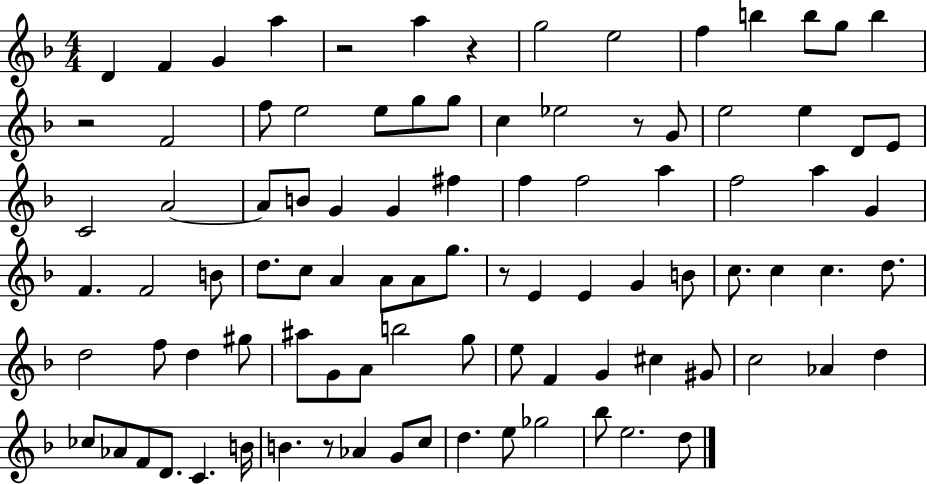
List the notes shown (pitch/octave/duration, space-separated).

D4/q F4/q G4/q A5/q R/h A5/q R/q G5/h E5/h F5/q B5/q B5/e G5/e B5/q R/h F4/h F5/e E5/h E5/e G5/e G5/e C5/q Eb5/h R/e G4/e E5/h E5/q D4/e E4/e C4/h A4/h A4/e B4/e G4/q G4/q F#5/q F5/q F5/h A5/q F5/h A5/q G4/q F4/q. F4/h B4/e D5/e. C5/e A4/q A4/e A4/e G5/e. R/e E4/q E4/q G4/q B4/e C5/e. C5/q C5/q. D5/e. D5/h F5/e D5/q G#5/e A#5/e G4/e A4/e B5/h G5/e E5/e F4/q G4/q C#5/q G#4/e C5/h Ab4/q D5/q Cb5/e Ab4/e F4/e D4/e. C4/q. B4/s B4/q. R/e Ab4/q G4/e C5/e D5/q. E5/e Gb5/h Bb5/e E5/h. D5/e